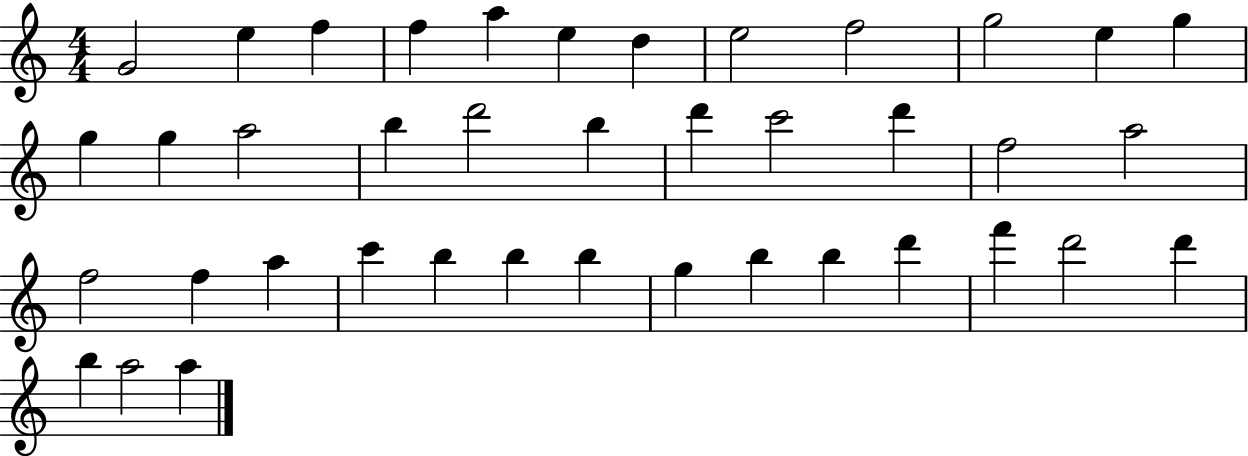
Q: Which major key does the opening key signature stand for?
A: C major